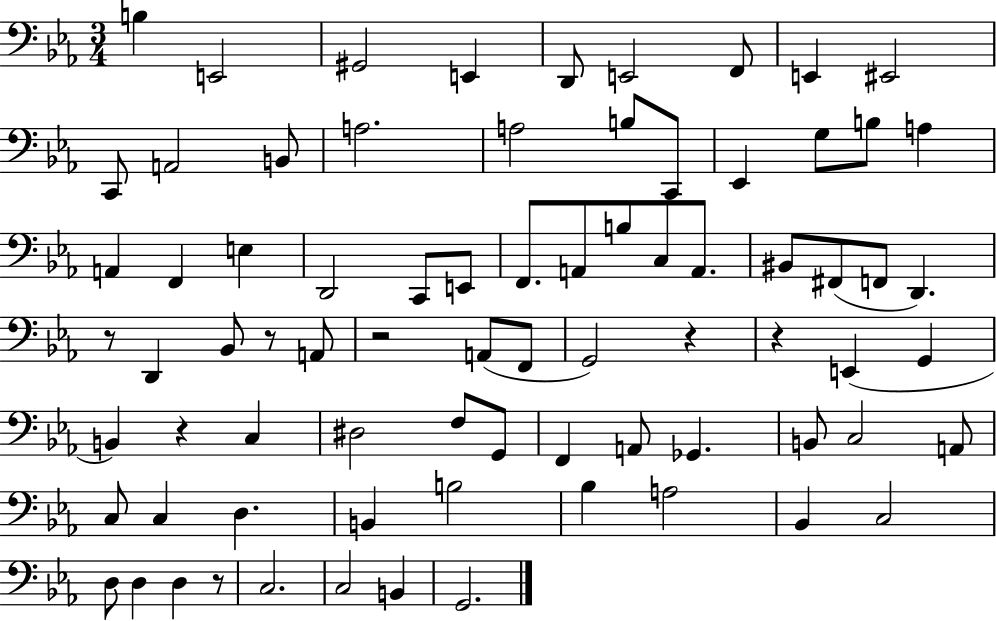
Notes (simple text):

B3/q E2/h G#2/h E2/q D2/e E2/h F2/e E2/q E#2/h C2/e A2/h B2/e A3/h. A3/h B3/e C2/e Eb2/q G3/e B3/e A3/q A2/q F2/q E3/q D2/h C2/e E2/e F2/e. A2/e B3/e C3/e A2/e. B#2/e F#2/e F2/e D2/q. R/e D2/q Bb2/e R/e A2/e R/h A2/e F2/e G2/h R/q R/q E2/q G2/q B2/q R/q C3/q D#3/h F3/e G2/e F2/q A2/e Gb2/q. B2/e C3/h A2/e C3/e C3/q D3/q. B2/q B3/h Bb3/q A3/h Bb2/q C3/h D3/e D3/q D3/q R/e C3/h. C3/h B2/q G2/h.